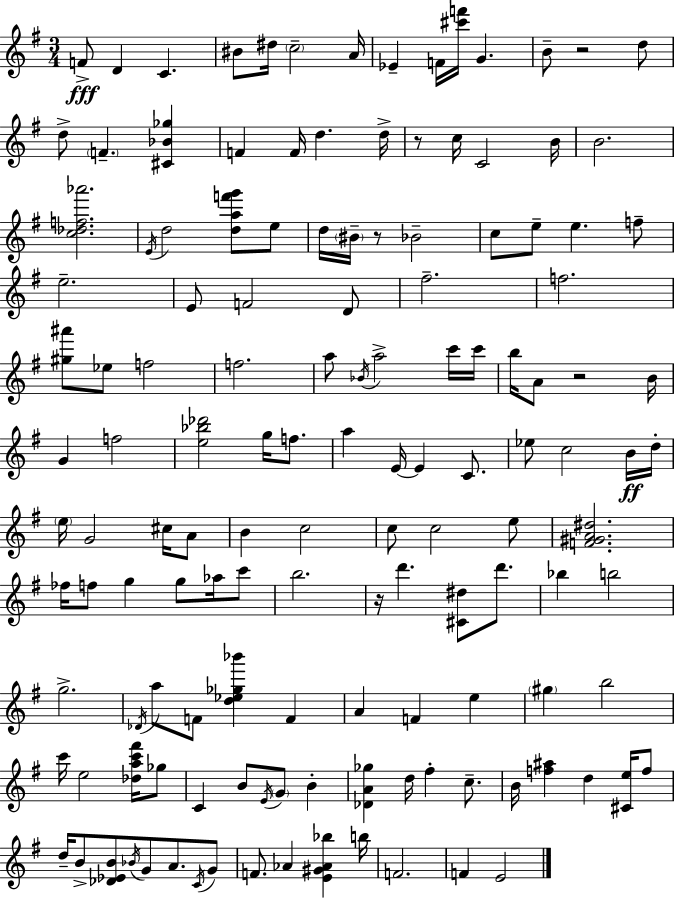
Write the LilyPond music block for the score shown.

{
  \clef treble
  \numericTimeSignature
  \time 3/4
  \key g \major
  f'8->\fff d'4 c'4. | bis'8 dis''16 \parenthesize c''2-- a'16 | ees'4-- f'16 <cis''' f'''>16 g'4. | b'8-- r2 d''8 | \break d''8-> \parenthesize f'4.-- <cis' bes' ges''>4 | f'4 f'16 d''4. d''16-> | r8 c''16 c'2 b'16 | b'2. | \break <c'' des'' f'' aes'''>2. | \acciaccatura { e'16 } d''2 <d'' a'' f''' g'''>8 e''8 | d''16 \parenthesize bis'16-- r8 bes'2-- | c''8 e''8-- e''4. f''8-- | \break e''2.-- | e'8 f'2 d'8 | fis''2.-- | f''2. | \break <gis'' ais'''>8 ees''8 f''2 | f''2. | a''8 \acciaccatura { bes'16 } a''2-> c'''16 c'''16 | b''16 a'8 r2 b'16 | \break g'4 f''2 | <e'' bes'' des'''>2 g''16 f''8. | a''4 e'16~ e'4 c'8. | ees''8 c''2 b'16\ff d''16-. | \break \parenthesize e''16 g'2 cis''16 a'8 | b'4 c''2 | c''8 c''2 e''8 | <f' gis' a' dis''>2. | \break fes''16 f''8 g''4 g''8 aes''16 c'''8 | b''2. | r16 d'''4. <cis' dis''>8 d'''8. | bes''4 b''2 | \break g''2.-> | \acciaccatura { des'16 } a''8 f'8 <d'' ees'' ges'' bes'''>4 f'4 | a'4 f'4 e''4 | \parenthesize gis''4 b''2 | \break c'''16 e''2 <des'' a'' c''' fis'''>16 ges''8 | c'4 b'8 \acciaccatura { e'16 } \parenthesize g'8 b'4-. | <des' a' ges''>4 d''16 fis''4-. c''8.-- | b'16 <f'' ais''>4 d''4 <cis' e''>16 f''8 | \break d''16-- b'8-> <des' ees' b'>8 \acciaccatura { bes'16 } g'8 a'8. \acciaccatura { c'16 } g'8 | f'8. aes'4 <e' gis' aes' bes''>4 b''16 | f'2. | f'4 e'2 | \break \bar "|."
}